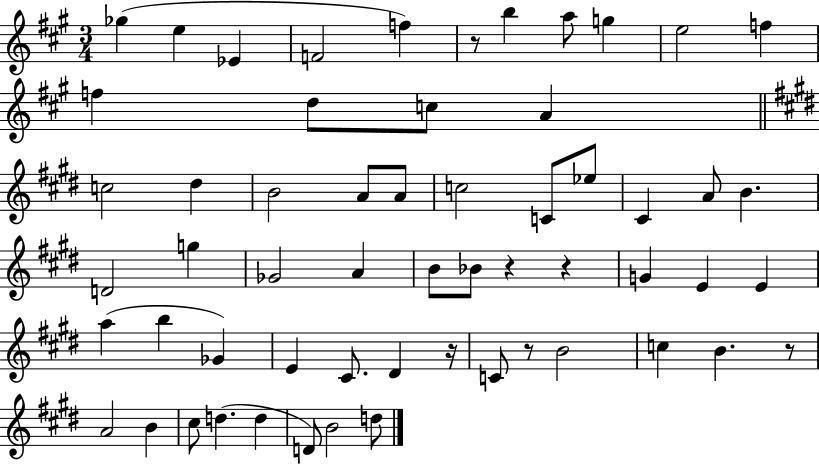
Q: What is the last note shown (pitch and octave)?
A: D5